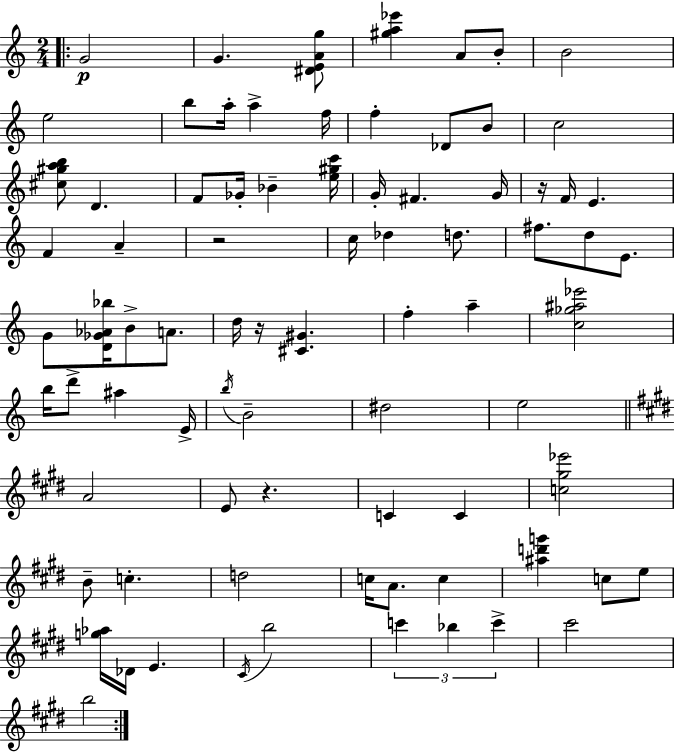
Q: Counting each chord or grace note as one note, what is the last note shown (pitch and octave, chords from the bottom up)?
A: B5